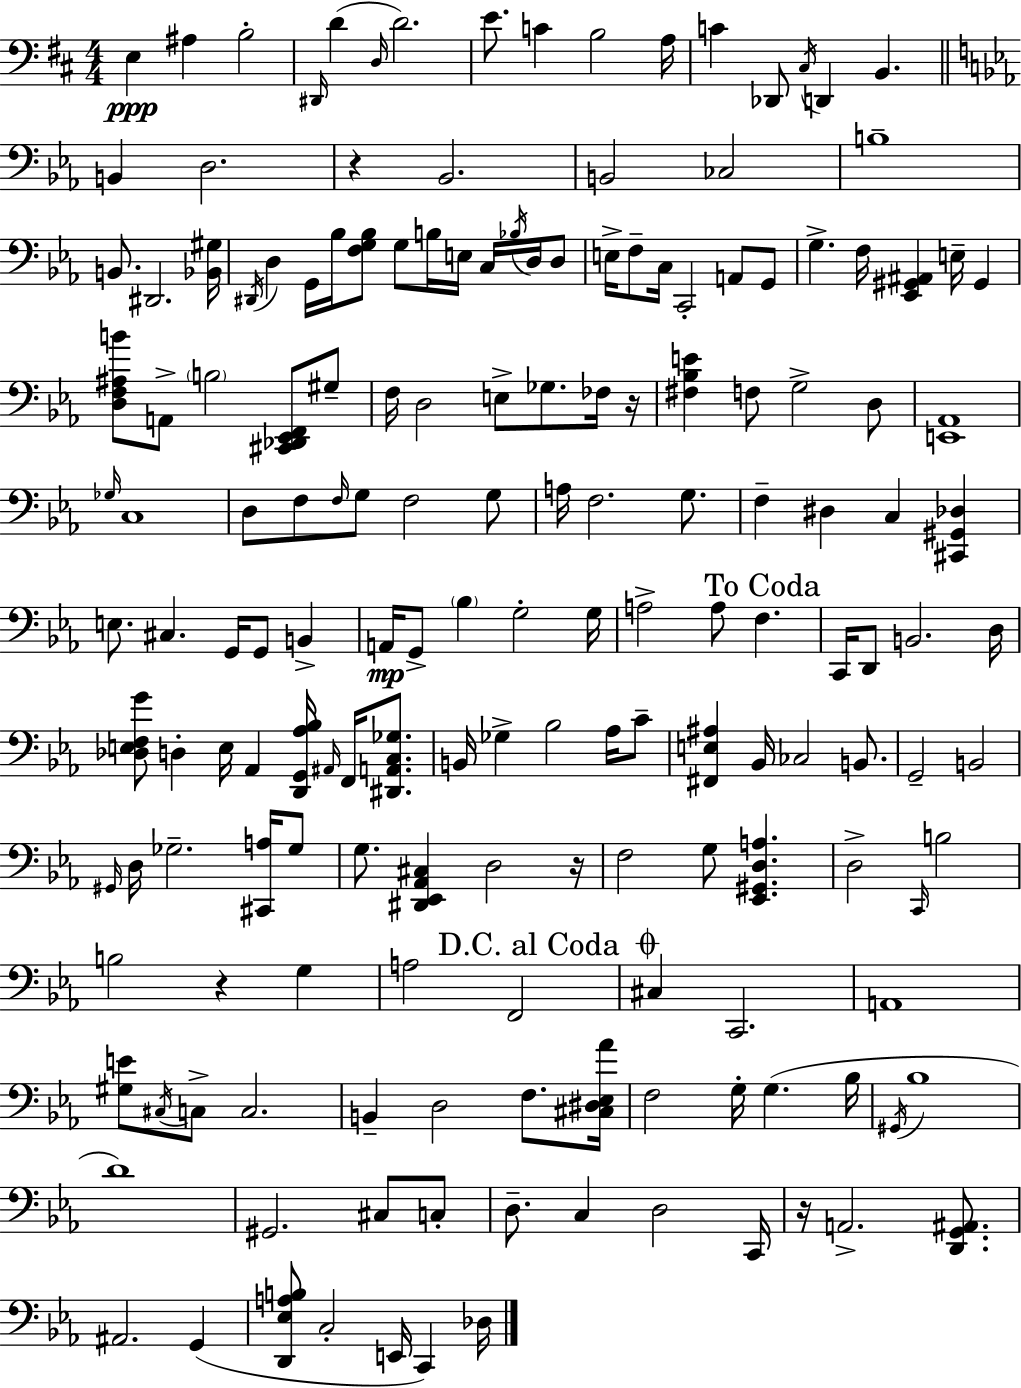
X:1
T:
M:4/4
L:1/8
K:D clef=bass
!ppp!E,2 ^A,2 .B,4 | {^D,,/2} (=D2 {=D,/2} =D6) | E3/2 =C2 B,4 A,/2 | =C2 _D,, {/^C,/2} =D,,2 B,,3 ||
K:Cm clef=bass
=B,,2 D,6 | z2 B,,6 | =B,,4 _C,4 | !tenuto!=B,8 |
=B,,3/2 ^D,,6 [_B,,^G,]/2 | {/^D,,/2} =D,2 G,,/2 B,/2 [F,G,B,] G, =B,/2 =E,/2 C,/2 {/_B,/2} =D,/2 =D, | !accent!=E,/2 !tenuto!F, C,/2 .C,,4 =A,, G,, | !accent!G,3 F,/2 [E,,^G,,^A,,]2 !tenuto!=E,/2 ^G,,2 |
[D,F,^A,=B] !accent!=A,, =B,4 [^C,,_D,,E,,F,,] !tenuto!^G, | F,/2 D,4 !accent!=E, _G,3/2 _F,/2 z/2 | [^F,B,=E]2 =F, !accent!G,4 D, | [=E,,A,,]8 |
{_G,/2} C,8 | D, F, {F,/2} G, F,4 G, | =A,/2 F,6 G,3/2 | !tenuto!F,2 ^D,2 C,2 [^C,,^G,,_D,]2 |
=E,3/2 ^C,3 G,,/2 G,, !accent!=B,,2 | !mp!=A,,/2 !accent!G,, B,2 .G,4 G,/2 | !accent!=A,4 =A, F,3 "^To Coda"| C,,/2 D,, =B,,6 D,/2 |
[_D,=E,F,G] .=D,2 =E,/2 A,,2 [=D,,G,,A,B,]/2 {^A,,/2} F,,/2 [^D,,=A,,C,_G,]3/2 | =B,,/2 !accent!_G,2 _B,4 A,/2 !tenuto!C | [^F,,=E,^A,]2 B,,/2 _C,4 =B,,3/2 | !tenuto!G,,4 =B,,4 |
{^G,,/2} D,/2 !tenuto!_G,6 [^C,,=A,]/2 _G, | G,3/2 [^D,,E,,A,,^C,]2 =D,4 z/2 | F,4 G, [E,,^G,,D,=A,]3 | !accent!D,4 {C,,/2} =B,4 |
=B,4 z2 G,2 | =A,4 F,,4 "^D.C. al Coda"| !coda!^C,2 =C,,6 | =A,,8 |
[^G,=E] {/^C,/2} !accent!=C, =C,6 | !tenuto!=B,,2 D,4 F,3/2 [^C,^D,E,A]/2 | F,4 .G,/2 (G,3 B,/2 | {/^G,,/2} B,8 |
D8) | ^G,,6 ^C, .=C, | !tenuto!D,3/2 C,2 D,4 C,,/2 | z/2 !accent!=A,,6 [D,,G,,^A,,]3/2 |
^A,,6 (G,,2 | [D,,E,=A,=B,] .C,4 =E,,/2 C,,2) _D,/2 |]